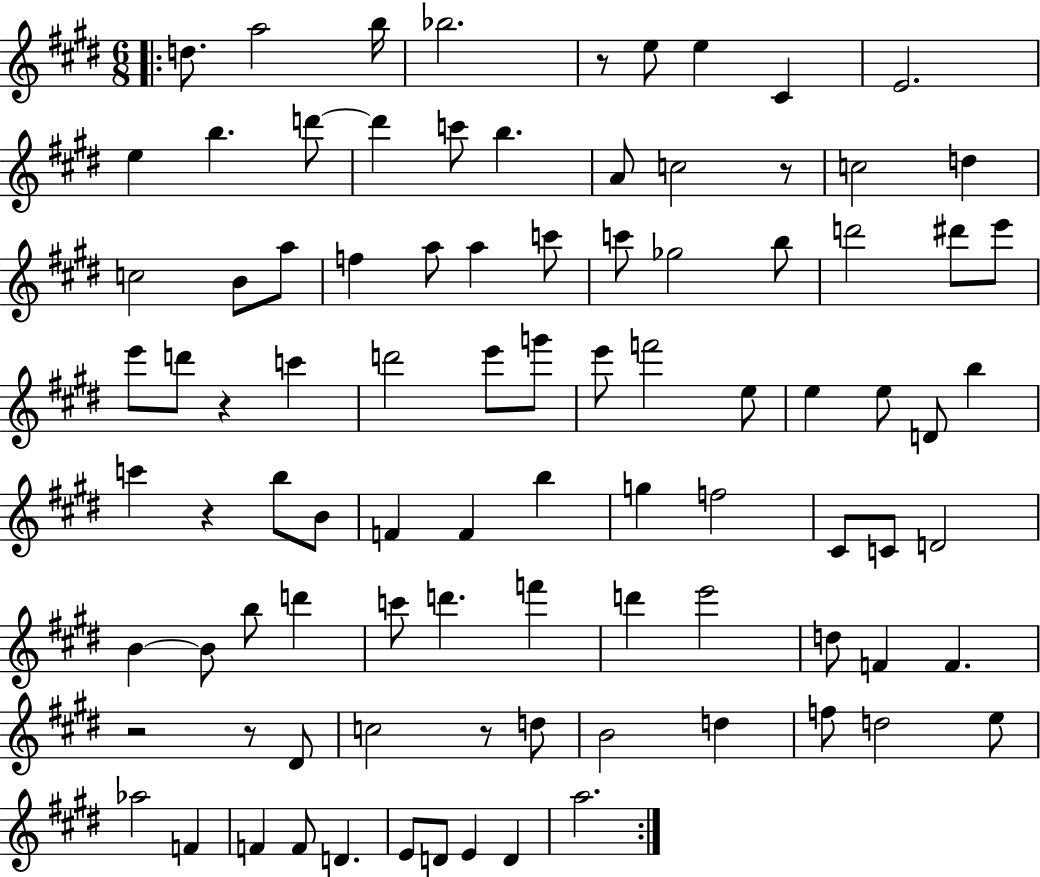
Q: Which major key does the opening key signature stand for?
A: E major